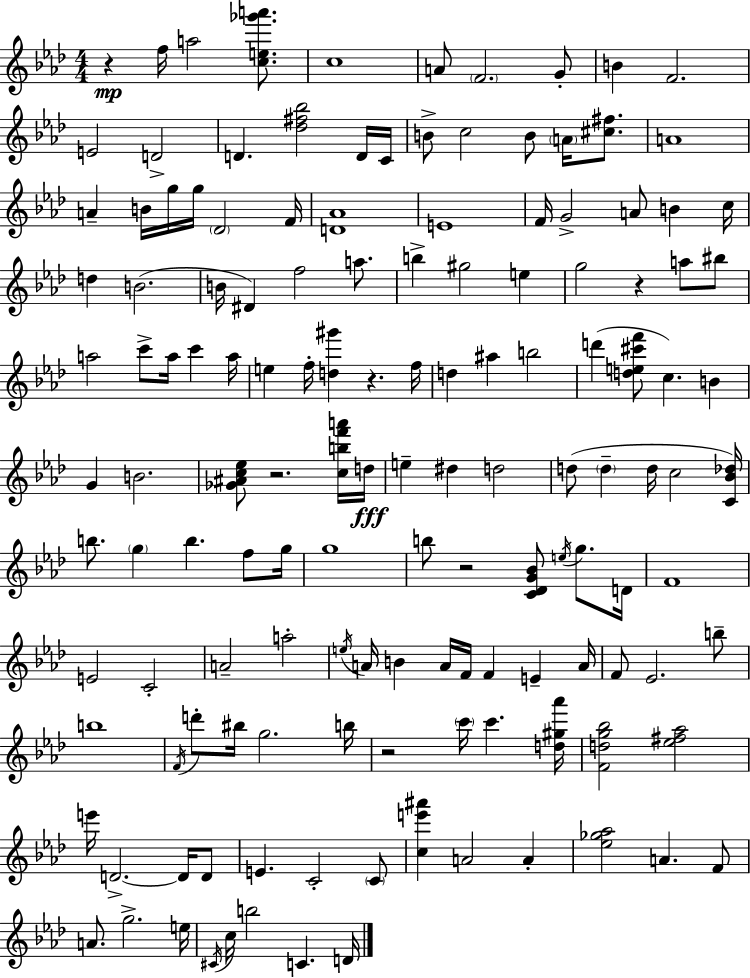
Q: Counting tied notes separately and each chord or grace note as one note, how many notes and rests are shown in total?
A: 140